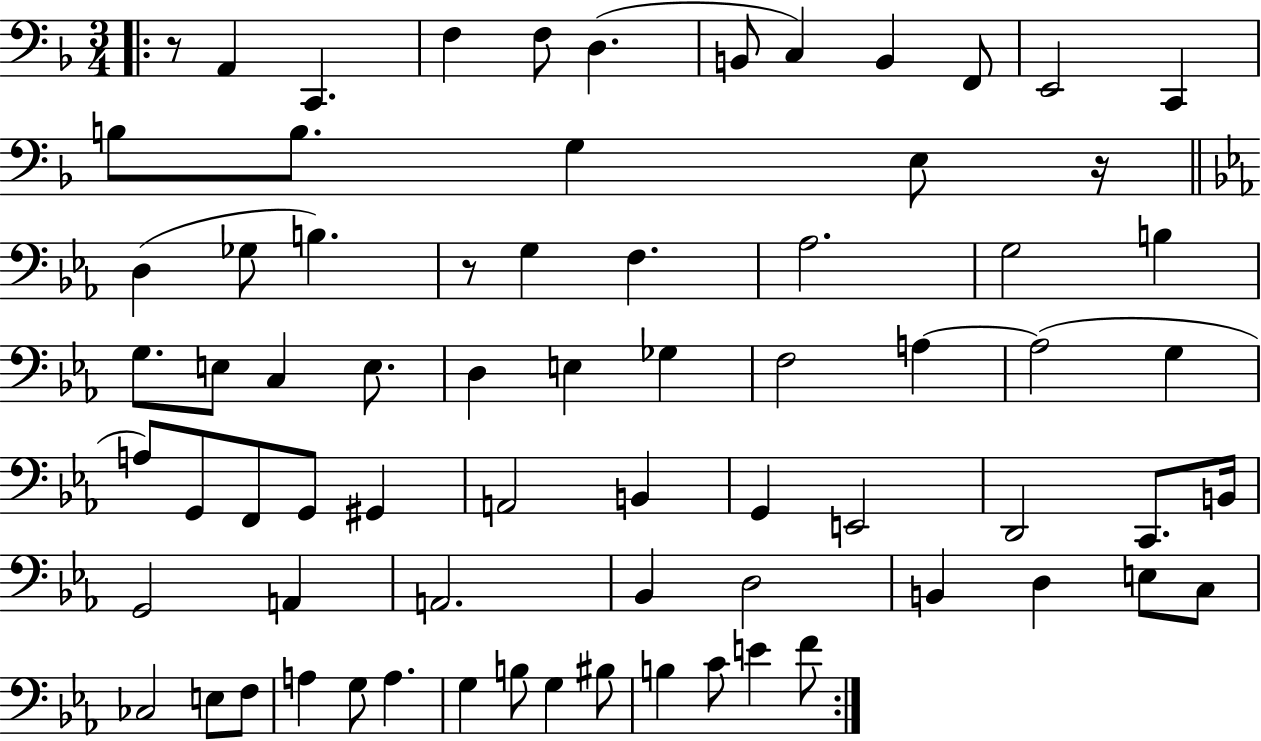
R/e A2/q C2/q. F3/q F3/e D3/q. B2/e C3/q B2/q F2/e E2/h C2/q B3/e B3/e. G3/q E3/e R/s D3/q Gb3/e B3/q. R/e G3/q F3/q. Ab3/h. G3/h B3/q G3/e. E3/e C3/q E3/e. D3/q E3/q Gb3/q F3/h A3/q A3/h G3/q A3/e G2/e F2/e G2/e G#2/q A2/h B2/q G2/q E2/h D2/h C2/e. B2/s G2/h A2/q A2/h. Bb2/q D3/h B2/q D3/q E3/e C3/e Cb3/h E3/e F3/e A3/q G3/e A3/q. G3/q B3/e G3/q B#3/e B3/q C4/e E4/q F4/e